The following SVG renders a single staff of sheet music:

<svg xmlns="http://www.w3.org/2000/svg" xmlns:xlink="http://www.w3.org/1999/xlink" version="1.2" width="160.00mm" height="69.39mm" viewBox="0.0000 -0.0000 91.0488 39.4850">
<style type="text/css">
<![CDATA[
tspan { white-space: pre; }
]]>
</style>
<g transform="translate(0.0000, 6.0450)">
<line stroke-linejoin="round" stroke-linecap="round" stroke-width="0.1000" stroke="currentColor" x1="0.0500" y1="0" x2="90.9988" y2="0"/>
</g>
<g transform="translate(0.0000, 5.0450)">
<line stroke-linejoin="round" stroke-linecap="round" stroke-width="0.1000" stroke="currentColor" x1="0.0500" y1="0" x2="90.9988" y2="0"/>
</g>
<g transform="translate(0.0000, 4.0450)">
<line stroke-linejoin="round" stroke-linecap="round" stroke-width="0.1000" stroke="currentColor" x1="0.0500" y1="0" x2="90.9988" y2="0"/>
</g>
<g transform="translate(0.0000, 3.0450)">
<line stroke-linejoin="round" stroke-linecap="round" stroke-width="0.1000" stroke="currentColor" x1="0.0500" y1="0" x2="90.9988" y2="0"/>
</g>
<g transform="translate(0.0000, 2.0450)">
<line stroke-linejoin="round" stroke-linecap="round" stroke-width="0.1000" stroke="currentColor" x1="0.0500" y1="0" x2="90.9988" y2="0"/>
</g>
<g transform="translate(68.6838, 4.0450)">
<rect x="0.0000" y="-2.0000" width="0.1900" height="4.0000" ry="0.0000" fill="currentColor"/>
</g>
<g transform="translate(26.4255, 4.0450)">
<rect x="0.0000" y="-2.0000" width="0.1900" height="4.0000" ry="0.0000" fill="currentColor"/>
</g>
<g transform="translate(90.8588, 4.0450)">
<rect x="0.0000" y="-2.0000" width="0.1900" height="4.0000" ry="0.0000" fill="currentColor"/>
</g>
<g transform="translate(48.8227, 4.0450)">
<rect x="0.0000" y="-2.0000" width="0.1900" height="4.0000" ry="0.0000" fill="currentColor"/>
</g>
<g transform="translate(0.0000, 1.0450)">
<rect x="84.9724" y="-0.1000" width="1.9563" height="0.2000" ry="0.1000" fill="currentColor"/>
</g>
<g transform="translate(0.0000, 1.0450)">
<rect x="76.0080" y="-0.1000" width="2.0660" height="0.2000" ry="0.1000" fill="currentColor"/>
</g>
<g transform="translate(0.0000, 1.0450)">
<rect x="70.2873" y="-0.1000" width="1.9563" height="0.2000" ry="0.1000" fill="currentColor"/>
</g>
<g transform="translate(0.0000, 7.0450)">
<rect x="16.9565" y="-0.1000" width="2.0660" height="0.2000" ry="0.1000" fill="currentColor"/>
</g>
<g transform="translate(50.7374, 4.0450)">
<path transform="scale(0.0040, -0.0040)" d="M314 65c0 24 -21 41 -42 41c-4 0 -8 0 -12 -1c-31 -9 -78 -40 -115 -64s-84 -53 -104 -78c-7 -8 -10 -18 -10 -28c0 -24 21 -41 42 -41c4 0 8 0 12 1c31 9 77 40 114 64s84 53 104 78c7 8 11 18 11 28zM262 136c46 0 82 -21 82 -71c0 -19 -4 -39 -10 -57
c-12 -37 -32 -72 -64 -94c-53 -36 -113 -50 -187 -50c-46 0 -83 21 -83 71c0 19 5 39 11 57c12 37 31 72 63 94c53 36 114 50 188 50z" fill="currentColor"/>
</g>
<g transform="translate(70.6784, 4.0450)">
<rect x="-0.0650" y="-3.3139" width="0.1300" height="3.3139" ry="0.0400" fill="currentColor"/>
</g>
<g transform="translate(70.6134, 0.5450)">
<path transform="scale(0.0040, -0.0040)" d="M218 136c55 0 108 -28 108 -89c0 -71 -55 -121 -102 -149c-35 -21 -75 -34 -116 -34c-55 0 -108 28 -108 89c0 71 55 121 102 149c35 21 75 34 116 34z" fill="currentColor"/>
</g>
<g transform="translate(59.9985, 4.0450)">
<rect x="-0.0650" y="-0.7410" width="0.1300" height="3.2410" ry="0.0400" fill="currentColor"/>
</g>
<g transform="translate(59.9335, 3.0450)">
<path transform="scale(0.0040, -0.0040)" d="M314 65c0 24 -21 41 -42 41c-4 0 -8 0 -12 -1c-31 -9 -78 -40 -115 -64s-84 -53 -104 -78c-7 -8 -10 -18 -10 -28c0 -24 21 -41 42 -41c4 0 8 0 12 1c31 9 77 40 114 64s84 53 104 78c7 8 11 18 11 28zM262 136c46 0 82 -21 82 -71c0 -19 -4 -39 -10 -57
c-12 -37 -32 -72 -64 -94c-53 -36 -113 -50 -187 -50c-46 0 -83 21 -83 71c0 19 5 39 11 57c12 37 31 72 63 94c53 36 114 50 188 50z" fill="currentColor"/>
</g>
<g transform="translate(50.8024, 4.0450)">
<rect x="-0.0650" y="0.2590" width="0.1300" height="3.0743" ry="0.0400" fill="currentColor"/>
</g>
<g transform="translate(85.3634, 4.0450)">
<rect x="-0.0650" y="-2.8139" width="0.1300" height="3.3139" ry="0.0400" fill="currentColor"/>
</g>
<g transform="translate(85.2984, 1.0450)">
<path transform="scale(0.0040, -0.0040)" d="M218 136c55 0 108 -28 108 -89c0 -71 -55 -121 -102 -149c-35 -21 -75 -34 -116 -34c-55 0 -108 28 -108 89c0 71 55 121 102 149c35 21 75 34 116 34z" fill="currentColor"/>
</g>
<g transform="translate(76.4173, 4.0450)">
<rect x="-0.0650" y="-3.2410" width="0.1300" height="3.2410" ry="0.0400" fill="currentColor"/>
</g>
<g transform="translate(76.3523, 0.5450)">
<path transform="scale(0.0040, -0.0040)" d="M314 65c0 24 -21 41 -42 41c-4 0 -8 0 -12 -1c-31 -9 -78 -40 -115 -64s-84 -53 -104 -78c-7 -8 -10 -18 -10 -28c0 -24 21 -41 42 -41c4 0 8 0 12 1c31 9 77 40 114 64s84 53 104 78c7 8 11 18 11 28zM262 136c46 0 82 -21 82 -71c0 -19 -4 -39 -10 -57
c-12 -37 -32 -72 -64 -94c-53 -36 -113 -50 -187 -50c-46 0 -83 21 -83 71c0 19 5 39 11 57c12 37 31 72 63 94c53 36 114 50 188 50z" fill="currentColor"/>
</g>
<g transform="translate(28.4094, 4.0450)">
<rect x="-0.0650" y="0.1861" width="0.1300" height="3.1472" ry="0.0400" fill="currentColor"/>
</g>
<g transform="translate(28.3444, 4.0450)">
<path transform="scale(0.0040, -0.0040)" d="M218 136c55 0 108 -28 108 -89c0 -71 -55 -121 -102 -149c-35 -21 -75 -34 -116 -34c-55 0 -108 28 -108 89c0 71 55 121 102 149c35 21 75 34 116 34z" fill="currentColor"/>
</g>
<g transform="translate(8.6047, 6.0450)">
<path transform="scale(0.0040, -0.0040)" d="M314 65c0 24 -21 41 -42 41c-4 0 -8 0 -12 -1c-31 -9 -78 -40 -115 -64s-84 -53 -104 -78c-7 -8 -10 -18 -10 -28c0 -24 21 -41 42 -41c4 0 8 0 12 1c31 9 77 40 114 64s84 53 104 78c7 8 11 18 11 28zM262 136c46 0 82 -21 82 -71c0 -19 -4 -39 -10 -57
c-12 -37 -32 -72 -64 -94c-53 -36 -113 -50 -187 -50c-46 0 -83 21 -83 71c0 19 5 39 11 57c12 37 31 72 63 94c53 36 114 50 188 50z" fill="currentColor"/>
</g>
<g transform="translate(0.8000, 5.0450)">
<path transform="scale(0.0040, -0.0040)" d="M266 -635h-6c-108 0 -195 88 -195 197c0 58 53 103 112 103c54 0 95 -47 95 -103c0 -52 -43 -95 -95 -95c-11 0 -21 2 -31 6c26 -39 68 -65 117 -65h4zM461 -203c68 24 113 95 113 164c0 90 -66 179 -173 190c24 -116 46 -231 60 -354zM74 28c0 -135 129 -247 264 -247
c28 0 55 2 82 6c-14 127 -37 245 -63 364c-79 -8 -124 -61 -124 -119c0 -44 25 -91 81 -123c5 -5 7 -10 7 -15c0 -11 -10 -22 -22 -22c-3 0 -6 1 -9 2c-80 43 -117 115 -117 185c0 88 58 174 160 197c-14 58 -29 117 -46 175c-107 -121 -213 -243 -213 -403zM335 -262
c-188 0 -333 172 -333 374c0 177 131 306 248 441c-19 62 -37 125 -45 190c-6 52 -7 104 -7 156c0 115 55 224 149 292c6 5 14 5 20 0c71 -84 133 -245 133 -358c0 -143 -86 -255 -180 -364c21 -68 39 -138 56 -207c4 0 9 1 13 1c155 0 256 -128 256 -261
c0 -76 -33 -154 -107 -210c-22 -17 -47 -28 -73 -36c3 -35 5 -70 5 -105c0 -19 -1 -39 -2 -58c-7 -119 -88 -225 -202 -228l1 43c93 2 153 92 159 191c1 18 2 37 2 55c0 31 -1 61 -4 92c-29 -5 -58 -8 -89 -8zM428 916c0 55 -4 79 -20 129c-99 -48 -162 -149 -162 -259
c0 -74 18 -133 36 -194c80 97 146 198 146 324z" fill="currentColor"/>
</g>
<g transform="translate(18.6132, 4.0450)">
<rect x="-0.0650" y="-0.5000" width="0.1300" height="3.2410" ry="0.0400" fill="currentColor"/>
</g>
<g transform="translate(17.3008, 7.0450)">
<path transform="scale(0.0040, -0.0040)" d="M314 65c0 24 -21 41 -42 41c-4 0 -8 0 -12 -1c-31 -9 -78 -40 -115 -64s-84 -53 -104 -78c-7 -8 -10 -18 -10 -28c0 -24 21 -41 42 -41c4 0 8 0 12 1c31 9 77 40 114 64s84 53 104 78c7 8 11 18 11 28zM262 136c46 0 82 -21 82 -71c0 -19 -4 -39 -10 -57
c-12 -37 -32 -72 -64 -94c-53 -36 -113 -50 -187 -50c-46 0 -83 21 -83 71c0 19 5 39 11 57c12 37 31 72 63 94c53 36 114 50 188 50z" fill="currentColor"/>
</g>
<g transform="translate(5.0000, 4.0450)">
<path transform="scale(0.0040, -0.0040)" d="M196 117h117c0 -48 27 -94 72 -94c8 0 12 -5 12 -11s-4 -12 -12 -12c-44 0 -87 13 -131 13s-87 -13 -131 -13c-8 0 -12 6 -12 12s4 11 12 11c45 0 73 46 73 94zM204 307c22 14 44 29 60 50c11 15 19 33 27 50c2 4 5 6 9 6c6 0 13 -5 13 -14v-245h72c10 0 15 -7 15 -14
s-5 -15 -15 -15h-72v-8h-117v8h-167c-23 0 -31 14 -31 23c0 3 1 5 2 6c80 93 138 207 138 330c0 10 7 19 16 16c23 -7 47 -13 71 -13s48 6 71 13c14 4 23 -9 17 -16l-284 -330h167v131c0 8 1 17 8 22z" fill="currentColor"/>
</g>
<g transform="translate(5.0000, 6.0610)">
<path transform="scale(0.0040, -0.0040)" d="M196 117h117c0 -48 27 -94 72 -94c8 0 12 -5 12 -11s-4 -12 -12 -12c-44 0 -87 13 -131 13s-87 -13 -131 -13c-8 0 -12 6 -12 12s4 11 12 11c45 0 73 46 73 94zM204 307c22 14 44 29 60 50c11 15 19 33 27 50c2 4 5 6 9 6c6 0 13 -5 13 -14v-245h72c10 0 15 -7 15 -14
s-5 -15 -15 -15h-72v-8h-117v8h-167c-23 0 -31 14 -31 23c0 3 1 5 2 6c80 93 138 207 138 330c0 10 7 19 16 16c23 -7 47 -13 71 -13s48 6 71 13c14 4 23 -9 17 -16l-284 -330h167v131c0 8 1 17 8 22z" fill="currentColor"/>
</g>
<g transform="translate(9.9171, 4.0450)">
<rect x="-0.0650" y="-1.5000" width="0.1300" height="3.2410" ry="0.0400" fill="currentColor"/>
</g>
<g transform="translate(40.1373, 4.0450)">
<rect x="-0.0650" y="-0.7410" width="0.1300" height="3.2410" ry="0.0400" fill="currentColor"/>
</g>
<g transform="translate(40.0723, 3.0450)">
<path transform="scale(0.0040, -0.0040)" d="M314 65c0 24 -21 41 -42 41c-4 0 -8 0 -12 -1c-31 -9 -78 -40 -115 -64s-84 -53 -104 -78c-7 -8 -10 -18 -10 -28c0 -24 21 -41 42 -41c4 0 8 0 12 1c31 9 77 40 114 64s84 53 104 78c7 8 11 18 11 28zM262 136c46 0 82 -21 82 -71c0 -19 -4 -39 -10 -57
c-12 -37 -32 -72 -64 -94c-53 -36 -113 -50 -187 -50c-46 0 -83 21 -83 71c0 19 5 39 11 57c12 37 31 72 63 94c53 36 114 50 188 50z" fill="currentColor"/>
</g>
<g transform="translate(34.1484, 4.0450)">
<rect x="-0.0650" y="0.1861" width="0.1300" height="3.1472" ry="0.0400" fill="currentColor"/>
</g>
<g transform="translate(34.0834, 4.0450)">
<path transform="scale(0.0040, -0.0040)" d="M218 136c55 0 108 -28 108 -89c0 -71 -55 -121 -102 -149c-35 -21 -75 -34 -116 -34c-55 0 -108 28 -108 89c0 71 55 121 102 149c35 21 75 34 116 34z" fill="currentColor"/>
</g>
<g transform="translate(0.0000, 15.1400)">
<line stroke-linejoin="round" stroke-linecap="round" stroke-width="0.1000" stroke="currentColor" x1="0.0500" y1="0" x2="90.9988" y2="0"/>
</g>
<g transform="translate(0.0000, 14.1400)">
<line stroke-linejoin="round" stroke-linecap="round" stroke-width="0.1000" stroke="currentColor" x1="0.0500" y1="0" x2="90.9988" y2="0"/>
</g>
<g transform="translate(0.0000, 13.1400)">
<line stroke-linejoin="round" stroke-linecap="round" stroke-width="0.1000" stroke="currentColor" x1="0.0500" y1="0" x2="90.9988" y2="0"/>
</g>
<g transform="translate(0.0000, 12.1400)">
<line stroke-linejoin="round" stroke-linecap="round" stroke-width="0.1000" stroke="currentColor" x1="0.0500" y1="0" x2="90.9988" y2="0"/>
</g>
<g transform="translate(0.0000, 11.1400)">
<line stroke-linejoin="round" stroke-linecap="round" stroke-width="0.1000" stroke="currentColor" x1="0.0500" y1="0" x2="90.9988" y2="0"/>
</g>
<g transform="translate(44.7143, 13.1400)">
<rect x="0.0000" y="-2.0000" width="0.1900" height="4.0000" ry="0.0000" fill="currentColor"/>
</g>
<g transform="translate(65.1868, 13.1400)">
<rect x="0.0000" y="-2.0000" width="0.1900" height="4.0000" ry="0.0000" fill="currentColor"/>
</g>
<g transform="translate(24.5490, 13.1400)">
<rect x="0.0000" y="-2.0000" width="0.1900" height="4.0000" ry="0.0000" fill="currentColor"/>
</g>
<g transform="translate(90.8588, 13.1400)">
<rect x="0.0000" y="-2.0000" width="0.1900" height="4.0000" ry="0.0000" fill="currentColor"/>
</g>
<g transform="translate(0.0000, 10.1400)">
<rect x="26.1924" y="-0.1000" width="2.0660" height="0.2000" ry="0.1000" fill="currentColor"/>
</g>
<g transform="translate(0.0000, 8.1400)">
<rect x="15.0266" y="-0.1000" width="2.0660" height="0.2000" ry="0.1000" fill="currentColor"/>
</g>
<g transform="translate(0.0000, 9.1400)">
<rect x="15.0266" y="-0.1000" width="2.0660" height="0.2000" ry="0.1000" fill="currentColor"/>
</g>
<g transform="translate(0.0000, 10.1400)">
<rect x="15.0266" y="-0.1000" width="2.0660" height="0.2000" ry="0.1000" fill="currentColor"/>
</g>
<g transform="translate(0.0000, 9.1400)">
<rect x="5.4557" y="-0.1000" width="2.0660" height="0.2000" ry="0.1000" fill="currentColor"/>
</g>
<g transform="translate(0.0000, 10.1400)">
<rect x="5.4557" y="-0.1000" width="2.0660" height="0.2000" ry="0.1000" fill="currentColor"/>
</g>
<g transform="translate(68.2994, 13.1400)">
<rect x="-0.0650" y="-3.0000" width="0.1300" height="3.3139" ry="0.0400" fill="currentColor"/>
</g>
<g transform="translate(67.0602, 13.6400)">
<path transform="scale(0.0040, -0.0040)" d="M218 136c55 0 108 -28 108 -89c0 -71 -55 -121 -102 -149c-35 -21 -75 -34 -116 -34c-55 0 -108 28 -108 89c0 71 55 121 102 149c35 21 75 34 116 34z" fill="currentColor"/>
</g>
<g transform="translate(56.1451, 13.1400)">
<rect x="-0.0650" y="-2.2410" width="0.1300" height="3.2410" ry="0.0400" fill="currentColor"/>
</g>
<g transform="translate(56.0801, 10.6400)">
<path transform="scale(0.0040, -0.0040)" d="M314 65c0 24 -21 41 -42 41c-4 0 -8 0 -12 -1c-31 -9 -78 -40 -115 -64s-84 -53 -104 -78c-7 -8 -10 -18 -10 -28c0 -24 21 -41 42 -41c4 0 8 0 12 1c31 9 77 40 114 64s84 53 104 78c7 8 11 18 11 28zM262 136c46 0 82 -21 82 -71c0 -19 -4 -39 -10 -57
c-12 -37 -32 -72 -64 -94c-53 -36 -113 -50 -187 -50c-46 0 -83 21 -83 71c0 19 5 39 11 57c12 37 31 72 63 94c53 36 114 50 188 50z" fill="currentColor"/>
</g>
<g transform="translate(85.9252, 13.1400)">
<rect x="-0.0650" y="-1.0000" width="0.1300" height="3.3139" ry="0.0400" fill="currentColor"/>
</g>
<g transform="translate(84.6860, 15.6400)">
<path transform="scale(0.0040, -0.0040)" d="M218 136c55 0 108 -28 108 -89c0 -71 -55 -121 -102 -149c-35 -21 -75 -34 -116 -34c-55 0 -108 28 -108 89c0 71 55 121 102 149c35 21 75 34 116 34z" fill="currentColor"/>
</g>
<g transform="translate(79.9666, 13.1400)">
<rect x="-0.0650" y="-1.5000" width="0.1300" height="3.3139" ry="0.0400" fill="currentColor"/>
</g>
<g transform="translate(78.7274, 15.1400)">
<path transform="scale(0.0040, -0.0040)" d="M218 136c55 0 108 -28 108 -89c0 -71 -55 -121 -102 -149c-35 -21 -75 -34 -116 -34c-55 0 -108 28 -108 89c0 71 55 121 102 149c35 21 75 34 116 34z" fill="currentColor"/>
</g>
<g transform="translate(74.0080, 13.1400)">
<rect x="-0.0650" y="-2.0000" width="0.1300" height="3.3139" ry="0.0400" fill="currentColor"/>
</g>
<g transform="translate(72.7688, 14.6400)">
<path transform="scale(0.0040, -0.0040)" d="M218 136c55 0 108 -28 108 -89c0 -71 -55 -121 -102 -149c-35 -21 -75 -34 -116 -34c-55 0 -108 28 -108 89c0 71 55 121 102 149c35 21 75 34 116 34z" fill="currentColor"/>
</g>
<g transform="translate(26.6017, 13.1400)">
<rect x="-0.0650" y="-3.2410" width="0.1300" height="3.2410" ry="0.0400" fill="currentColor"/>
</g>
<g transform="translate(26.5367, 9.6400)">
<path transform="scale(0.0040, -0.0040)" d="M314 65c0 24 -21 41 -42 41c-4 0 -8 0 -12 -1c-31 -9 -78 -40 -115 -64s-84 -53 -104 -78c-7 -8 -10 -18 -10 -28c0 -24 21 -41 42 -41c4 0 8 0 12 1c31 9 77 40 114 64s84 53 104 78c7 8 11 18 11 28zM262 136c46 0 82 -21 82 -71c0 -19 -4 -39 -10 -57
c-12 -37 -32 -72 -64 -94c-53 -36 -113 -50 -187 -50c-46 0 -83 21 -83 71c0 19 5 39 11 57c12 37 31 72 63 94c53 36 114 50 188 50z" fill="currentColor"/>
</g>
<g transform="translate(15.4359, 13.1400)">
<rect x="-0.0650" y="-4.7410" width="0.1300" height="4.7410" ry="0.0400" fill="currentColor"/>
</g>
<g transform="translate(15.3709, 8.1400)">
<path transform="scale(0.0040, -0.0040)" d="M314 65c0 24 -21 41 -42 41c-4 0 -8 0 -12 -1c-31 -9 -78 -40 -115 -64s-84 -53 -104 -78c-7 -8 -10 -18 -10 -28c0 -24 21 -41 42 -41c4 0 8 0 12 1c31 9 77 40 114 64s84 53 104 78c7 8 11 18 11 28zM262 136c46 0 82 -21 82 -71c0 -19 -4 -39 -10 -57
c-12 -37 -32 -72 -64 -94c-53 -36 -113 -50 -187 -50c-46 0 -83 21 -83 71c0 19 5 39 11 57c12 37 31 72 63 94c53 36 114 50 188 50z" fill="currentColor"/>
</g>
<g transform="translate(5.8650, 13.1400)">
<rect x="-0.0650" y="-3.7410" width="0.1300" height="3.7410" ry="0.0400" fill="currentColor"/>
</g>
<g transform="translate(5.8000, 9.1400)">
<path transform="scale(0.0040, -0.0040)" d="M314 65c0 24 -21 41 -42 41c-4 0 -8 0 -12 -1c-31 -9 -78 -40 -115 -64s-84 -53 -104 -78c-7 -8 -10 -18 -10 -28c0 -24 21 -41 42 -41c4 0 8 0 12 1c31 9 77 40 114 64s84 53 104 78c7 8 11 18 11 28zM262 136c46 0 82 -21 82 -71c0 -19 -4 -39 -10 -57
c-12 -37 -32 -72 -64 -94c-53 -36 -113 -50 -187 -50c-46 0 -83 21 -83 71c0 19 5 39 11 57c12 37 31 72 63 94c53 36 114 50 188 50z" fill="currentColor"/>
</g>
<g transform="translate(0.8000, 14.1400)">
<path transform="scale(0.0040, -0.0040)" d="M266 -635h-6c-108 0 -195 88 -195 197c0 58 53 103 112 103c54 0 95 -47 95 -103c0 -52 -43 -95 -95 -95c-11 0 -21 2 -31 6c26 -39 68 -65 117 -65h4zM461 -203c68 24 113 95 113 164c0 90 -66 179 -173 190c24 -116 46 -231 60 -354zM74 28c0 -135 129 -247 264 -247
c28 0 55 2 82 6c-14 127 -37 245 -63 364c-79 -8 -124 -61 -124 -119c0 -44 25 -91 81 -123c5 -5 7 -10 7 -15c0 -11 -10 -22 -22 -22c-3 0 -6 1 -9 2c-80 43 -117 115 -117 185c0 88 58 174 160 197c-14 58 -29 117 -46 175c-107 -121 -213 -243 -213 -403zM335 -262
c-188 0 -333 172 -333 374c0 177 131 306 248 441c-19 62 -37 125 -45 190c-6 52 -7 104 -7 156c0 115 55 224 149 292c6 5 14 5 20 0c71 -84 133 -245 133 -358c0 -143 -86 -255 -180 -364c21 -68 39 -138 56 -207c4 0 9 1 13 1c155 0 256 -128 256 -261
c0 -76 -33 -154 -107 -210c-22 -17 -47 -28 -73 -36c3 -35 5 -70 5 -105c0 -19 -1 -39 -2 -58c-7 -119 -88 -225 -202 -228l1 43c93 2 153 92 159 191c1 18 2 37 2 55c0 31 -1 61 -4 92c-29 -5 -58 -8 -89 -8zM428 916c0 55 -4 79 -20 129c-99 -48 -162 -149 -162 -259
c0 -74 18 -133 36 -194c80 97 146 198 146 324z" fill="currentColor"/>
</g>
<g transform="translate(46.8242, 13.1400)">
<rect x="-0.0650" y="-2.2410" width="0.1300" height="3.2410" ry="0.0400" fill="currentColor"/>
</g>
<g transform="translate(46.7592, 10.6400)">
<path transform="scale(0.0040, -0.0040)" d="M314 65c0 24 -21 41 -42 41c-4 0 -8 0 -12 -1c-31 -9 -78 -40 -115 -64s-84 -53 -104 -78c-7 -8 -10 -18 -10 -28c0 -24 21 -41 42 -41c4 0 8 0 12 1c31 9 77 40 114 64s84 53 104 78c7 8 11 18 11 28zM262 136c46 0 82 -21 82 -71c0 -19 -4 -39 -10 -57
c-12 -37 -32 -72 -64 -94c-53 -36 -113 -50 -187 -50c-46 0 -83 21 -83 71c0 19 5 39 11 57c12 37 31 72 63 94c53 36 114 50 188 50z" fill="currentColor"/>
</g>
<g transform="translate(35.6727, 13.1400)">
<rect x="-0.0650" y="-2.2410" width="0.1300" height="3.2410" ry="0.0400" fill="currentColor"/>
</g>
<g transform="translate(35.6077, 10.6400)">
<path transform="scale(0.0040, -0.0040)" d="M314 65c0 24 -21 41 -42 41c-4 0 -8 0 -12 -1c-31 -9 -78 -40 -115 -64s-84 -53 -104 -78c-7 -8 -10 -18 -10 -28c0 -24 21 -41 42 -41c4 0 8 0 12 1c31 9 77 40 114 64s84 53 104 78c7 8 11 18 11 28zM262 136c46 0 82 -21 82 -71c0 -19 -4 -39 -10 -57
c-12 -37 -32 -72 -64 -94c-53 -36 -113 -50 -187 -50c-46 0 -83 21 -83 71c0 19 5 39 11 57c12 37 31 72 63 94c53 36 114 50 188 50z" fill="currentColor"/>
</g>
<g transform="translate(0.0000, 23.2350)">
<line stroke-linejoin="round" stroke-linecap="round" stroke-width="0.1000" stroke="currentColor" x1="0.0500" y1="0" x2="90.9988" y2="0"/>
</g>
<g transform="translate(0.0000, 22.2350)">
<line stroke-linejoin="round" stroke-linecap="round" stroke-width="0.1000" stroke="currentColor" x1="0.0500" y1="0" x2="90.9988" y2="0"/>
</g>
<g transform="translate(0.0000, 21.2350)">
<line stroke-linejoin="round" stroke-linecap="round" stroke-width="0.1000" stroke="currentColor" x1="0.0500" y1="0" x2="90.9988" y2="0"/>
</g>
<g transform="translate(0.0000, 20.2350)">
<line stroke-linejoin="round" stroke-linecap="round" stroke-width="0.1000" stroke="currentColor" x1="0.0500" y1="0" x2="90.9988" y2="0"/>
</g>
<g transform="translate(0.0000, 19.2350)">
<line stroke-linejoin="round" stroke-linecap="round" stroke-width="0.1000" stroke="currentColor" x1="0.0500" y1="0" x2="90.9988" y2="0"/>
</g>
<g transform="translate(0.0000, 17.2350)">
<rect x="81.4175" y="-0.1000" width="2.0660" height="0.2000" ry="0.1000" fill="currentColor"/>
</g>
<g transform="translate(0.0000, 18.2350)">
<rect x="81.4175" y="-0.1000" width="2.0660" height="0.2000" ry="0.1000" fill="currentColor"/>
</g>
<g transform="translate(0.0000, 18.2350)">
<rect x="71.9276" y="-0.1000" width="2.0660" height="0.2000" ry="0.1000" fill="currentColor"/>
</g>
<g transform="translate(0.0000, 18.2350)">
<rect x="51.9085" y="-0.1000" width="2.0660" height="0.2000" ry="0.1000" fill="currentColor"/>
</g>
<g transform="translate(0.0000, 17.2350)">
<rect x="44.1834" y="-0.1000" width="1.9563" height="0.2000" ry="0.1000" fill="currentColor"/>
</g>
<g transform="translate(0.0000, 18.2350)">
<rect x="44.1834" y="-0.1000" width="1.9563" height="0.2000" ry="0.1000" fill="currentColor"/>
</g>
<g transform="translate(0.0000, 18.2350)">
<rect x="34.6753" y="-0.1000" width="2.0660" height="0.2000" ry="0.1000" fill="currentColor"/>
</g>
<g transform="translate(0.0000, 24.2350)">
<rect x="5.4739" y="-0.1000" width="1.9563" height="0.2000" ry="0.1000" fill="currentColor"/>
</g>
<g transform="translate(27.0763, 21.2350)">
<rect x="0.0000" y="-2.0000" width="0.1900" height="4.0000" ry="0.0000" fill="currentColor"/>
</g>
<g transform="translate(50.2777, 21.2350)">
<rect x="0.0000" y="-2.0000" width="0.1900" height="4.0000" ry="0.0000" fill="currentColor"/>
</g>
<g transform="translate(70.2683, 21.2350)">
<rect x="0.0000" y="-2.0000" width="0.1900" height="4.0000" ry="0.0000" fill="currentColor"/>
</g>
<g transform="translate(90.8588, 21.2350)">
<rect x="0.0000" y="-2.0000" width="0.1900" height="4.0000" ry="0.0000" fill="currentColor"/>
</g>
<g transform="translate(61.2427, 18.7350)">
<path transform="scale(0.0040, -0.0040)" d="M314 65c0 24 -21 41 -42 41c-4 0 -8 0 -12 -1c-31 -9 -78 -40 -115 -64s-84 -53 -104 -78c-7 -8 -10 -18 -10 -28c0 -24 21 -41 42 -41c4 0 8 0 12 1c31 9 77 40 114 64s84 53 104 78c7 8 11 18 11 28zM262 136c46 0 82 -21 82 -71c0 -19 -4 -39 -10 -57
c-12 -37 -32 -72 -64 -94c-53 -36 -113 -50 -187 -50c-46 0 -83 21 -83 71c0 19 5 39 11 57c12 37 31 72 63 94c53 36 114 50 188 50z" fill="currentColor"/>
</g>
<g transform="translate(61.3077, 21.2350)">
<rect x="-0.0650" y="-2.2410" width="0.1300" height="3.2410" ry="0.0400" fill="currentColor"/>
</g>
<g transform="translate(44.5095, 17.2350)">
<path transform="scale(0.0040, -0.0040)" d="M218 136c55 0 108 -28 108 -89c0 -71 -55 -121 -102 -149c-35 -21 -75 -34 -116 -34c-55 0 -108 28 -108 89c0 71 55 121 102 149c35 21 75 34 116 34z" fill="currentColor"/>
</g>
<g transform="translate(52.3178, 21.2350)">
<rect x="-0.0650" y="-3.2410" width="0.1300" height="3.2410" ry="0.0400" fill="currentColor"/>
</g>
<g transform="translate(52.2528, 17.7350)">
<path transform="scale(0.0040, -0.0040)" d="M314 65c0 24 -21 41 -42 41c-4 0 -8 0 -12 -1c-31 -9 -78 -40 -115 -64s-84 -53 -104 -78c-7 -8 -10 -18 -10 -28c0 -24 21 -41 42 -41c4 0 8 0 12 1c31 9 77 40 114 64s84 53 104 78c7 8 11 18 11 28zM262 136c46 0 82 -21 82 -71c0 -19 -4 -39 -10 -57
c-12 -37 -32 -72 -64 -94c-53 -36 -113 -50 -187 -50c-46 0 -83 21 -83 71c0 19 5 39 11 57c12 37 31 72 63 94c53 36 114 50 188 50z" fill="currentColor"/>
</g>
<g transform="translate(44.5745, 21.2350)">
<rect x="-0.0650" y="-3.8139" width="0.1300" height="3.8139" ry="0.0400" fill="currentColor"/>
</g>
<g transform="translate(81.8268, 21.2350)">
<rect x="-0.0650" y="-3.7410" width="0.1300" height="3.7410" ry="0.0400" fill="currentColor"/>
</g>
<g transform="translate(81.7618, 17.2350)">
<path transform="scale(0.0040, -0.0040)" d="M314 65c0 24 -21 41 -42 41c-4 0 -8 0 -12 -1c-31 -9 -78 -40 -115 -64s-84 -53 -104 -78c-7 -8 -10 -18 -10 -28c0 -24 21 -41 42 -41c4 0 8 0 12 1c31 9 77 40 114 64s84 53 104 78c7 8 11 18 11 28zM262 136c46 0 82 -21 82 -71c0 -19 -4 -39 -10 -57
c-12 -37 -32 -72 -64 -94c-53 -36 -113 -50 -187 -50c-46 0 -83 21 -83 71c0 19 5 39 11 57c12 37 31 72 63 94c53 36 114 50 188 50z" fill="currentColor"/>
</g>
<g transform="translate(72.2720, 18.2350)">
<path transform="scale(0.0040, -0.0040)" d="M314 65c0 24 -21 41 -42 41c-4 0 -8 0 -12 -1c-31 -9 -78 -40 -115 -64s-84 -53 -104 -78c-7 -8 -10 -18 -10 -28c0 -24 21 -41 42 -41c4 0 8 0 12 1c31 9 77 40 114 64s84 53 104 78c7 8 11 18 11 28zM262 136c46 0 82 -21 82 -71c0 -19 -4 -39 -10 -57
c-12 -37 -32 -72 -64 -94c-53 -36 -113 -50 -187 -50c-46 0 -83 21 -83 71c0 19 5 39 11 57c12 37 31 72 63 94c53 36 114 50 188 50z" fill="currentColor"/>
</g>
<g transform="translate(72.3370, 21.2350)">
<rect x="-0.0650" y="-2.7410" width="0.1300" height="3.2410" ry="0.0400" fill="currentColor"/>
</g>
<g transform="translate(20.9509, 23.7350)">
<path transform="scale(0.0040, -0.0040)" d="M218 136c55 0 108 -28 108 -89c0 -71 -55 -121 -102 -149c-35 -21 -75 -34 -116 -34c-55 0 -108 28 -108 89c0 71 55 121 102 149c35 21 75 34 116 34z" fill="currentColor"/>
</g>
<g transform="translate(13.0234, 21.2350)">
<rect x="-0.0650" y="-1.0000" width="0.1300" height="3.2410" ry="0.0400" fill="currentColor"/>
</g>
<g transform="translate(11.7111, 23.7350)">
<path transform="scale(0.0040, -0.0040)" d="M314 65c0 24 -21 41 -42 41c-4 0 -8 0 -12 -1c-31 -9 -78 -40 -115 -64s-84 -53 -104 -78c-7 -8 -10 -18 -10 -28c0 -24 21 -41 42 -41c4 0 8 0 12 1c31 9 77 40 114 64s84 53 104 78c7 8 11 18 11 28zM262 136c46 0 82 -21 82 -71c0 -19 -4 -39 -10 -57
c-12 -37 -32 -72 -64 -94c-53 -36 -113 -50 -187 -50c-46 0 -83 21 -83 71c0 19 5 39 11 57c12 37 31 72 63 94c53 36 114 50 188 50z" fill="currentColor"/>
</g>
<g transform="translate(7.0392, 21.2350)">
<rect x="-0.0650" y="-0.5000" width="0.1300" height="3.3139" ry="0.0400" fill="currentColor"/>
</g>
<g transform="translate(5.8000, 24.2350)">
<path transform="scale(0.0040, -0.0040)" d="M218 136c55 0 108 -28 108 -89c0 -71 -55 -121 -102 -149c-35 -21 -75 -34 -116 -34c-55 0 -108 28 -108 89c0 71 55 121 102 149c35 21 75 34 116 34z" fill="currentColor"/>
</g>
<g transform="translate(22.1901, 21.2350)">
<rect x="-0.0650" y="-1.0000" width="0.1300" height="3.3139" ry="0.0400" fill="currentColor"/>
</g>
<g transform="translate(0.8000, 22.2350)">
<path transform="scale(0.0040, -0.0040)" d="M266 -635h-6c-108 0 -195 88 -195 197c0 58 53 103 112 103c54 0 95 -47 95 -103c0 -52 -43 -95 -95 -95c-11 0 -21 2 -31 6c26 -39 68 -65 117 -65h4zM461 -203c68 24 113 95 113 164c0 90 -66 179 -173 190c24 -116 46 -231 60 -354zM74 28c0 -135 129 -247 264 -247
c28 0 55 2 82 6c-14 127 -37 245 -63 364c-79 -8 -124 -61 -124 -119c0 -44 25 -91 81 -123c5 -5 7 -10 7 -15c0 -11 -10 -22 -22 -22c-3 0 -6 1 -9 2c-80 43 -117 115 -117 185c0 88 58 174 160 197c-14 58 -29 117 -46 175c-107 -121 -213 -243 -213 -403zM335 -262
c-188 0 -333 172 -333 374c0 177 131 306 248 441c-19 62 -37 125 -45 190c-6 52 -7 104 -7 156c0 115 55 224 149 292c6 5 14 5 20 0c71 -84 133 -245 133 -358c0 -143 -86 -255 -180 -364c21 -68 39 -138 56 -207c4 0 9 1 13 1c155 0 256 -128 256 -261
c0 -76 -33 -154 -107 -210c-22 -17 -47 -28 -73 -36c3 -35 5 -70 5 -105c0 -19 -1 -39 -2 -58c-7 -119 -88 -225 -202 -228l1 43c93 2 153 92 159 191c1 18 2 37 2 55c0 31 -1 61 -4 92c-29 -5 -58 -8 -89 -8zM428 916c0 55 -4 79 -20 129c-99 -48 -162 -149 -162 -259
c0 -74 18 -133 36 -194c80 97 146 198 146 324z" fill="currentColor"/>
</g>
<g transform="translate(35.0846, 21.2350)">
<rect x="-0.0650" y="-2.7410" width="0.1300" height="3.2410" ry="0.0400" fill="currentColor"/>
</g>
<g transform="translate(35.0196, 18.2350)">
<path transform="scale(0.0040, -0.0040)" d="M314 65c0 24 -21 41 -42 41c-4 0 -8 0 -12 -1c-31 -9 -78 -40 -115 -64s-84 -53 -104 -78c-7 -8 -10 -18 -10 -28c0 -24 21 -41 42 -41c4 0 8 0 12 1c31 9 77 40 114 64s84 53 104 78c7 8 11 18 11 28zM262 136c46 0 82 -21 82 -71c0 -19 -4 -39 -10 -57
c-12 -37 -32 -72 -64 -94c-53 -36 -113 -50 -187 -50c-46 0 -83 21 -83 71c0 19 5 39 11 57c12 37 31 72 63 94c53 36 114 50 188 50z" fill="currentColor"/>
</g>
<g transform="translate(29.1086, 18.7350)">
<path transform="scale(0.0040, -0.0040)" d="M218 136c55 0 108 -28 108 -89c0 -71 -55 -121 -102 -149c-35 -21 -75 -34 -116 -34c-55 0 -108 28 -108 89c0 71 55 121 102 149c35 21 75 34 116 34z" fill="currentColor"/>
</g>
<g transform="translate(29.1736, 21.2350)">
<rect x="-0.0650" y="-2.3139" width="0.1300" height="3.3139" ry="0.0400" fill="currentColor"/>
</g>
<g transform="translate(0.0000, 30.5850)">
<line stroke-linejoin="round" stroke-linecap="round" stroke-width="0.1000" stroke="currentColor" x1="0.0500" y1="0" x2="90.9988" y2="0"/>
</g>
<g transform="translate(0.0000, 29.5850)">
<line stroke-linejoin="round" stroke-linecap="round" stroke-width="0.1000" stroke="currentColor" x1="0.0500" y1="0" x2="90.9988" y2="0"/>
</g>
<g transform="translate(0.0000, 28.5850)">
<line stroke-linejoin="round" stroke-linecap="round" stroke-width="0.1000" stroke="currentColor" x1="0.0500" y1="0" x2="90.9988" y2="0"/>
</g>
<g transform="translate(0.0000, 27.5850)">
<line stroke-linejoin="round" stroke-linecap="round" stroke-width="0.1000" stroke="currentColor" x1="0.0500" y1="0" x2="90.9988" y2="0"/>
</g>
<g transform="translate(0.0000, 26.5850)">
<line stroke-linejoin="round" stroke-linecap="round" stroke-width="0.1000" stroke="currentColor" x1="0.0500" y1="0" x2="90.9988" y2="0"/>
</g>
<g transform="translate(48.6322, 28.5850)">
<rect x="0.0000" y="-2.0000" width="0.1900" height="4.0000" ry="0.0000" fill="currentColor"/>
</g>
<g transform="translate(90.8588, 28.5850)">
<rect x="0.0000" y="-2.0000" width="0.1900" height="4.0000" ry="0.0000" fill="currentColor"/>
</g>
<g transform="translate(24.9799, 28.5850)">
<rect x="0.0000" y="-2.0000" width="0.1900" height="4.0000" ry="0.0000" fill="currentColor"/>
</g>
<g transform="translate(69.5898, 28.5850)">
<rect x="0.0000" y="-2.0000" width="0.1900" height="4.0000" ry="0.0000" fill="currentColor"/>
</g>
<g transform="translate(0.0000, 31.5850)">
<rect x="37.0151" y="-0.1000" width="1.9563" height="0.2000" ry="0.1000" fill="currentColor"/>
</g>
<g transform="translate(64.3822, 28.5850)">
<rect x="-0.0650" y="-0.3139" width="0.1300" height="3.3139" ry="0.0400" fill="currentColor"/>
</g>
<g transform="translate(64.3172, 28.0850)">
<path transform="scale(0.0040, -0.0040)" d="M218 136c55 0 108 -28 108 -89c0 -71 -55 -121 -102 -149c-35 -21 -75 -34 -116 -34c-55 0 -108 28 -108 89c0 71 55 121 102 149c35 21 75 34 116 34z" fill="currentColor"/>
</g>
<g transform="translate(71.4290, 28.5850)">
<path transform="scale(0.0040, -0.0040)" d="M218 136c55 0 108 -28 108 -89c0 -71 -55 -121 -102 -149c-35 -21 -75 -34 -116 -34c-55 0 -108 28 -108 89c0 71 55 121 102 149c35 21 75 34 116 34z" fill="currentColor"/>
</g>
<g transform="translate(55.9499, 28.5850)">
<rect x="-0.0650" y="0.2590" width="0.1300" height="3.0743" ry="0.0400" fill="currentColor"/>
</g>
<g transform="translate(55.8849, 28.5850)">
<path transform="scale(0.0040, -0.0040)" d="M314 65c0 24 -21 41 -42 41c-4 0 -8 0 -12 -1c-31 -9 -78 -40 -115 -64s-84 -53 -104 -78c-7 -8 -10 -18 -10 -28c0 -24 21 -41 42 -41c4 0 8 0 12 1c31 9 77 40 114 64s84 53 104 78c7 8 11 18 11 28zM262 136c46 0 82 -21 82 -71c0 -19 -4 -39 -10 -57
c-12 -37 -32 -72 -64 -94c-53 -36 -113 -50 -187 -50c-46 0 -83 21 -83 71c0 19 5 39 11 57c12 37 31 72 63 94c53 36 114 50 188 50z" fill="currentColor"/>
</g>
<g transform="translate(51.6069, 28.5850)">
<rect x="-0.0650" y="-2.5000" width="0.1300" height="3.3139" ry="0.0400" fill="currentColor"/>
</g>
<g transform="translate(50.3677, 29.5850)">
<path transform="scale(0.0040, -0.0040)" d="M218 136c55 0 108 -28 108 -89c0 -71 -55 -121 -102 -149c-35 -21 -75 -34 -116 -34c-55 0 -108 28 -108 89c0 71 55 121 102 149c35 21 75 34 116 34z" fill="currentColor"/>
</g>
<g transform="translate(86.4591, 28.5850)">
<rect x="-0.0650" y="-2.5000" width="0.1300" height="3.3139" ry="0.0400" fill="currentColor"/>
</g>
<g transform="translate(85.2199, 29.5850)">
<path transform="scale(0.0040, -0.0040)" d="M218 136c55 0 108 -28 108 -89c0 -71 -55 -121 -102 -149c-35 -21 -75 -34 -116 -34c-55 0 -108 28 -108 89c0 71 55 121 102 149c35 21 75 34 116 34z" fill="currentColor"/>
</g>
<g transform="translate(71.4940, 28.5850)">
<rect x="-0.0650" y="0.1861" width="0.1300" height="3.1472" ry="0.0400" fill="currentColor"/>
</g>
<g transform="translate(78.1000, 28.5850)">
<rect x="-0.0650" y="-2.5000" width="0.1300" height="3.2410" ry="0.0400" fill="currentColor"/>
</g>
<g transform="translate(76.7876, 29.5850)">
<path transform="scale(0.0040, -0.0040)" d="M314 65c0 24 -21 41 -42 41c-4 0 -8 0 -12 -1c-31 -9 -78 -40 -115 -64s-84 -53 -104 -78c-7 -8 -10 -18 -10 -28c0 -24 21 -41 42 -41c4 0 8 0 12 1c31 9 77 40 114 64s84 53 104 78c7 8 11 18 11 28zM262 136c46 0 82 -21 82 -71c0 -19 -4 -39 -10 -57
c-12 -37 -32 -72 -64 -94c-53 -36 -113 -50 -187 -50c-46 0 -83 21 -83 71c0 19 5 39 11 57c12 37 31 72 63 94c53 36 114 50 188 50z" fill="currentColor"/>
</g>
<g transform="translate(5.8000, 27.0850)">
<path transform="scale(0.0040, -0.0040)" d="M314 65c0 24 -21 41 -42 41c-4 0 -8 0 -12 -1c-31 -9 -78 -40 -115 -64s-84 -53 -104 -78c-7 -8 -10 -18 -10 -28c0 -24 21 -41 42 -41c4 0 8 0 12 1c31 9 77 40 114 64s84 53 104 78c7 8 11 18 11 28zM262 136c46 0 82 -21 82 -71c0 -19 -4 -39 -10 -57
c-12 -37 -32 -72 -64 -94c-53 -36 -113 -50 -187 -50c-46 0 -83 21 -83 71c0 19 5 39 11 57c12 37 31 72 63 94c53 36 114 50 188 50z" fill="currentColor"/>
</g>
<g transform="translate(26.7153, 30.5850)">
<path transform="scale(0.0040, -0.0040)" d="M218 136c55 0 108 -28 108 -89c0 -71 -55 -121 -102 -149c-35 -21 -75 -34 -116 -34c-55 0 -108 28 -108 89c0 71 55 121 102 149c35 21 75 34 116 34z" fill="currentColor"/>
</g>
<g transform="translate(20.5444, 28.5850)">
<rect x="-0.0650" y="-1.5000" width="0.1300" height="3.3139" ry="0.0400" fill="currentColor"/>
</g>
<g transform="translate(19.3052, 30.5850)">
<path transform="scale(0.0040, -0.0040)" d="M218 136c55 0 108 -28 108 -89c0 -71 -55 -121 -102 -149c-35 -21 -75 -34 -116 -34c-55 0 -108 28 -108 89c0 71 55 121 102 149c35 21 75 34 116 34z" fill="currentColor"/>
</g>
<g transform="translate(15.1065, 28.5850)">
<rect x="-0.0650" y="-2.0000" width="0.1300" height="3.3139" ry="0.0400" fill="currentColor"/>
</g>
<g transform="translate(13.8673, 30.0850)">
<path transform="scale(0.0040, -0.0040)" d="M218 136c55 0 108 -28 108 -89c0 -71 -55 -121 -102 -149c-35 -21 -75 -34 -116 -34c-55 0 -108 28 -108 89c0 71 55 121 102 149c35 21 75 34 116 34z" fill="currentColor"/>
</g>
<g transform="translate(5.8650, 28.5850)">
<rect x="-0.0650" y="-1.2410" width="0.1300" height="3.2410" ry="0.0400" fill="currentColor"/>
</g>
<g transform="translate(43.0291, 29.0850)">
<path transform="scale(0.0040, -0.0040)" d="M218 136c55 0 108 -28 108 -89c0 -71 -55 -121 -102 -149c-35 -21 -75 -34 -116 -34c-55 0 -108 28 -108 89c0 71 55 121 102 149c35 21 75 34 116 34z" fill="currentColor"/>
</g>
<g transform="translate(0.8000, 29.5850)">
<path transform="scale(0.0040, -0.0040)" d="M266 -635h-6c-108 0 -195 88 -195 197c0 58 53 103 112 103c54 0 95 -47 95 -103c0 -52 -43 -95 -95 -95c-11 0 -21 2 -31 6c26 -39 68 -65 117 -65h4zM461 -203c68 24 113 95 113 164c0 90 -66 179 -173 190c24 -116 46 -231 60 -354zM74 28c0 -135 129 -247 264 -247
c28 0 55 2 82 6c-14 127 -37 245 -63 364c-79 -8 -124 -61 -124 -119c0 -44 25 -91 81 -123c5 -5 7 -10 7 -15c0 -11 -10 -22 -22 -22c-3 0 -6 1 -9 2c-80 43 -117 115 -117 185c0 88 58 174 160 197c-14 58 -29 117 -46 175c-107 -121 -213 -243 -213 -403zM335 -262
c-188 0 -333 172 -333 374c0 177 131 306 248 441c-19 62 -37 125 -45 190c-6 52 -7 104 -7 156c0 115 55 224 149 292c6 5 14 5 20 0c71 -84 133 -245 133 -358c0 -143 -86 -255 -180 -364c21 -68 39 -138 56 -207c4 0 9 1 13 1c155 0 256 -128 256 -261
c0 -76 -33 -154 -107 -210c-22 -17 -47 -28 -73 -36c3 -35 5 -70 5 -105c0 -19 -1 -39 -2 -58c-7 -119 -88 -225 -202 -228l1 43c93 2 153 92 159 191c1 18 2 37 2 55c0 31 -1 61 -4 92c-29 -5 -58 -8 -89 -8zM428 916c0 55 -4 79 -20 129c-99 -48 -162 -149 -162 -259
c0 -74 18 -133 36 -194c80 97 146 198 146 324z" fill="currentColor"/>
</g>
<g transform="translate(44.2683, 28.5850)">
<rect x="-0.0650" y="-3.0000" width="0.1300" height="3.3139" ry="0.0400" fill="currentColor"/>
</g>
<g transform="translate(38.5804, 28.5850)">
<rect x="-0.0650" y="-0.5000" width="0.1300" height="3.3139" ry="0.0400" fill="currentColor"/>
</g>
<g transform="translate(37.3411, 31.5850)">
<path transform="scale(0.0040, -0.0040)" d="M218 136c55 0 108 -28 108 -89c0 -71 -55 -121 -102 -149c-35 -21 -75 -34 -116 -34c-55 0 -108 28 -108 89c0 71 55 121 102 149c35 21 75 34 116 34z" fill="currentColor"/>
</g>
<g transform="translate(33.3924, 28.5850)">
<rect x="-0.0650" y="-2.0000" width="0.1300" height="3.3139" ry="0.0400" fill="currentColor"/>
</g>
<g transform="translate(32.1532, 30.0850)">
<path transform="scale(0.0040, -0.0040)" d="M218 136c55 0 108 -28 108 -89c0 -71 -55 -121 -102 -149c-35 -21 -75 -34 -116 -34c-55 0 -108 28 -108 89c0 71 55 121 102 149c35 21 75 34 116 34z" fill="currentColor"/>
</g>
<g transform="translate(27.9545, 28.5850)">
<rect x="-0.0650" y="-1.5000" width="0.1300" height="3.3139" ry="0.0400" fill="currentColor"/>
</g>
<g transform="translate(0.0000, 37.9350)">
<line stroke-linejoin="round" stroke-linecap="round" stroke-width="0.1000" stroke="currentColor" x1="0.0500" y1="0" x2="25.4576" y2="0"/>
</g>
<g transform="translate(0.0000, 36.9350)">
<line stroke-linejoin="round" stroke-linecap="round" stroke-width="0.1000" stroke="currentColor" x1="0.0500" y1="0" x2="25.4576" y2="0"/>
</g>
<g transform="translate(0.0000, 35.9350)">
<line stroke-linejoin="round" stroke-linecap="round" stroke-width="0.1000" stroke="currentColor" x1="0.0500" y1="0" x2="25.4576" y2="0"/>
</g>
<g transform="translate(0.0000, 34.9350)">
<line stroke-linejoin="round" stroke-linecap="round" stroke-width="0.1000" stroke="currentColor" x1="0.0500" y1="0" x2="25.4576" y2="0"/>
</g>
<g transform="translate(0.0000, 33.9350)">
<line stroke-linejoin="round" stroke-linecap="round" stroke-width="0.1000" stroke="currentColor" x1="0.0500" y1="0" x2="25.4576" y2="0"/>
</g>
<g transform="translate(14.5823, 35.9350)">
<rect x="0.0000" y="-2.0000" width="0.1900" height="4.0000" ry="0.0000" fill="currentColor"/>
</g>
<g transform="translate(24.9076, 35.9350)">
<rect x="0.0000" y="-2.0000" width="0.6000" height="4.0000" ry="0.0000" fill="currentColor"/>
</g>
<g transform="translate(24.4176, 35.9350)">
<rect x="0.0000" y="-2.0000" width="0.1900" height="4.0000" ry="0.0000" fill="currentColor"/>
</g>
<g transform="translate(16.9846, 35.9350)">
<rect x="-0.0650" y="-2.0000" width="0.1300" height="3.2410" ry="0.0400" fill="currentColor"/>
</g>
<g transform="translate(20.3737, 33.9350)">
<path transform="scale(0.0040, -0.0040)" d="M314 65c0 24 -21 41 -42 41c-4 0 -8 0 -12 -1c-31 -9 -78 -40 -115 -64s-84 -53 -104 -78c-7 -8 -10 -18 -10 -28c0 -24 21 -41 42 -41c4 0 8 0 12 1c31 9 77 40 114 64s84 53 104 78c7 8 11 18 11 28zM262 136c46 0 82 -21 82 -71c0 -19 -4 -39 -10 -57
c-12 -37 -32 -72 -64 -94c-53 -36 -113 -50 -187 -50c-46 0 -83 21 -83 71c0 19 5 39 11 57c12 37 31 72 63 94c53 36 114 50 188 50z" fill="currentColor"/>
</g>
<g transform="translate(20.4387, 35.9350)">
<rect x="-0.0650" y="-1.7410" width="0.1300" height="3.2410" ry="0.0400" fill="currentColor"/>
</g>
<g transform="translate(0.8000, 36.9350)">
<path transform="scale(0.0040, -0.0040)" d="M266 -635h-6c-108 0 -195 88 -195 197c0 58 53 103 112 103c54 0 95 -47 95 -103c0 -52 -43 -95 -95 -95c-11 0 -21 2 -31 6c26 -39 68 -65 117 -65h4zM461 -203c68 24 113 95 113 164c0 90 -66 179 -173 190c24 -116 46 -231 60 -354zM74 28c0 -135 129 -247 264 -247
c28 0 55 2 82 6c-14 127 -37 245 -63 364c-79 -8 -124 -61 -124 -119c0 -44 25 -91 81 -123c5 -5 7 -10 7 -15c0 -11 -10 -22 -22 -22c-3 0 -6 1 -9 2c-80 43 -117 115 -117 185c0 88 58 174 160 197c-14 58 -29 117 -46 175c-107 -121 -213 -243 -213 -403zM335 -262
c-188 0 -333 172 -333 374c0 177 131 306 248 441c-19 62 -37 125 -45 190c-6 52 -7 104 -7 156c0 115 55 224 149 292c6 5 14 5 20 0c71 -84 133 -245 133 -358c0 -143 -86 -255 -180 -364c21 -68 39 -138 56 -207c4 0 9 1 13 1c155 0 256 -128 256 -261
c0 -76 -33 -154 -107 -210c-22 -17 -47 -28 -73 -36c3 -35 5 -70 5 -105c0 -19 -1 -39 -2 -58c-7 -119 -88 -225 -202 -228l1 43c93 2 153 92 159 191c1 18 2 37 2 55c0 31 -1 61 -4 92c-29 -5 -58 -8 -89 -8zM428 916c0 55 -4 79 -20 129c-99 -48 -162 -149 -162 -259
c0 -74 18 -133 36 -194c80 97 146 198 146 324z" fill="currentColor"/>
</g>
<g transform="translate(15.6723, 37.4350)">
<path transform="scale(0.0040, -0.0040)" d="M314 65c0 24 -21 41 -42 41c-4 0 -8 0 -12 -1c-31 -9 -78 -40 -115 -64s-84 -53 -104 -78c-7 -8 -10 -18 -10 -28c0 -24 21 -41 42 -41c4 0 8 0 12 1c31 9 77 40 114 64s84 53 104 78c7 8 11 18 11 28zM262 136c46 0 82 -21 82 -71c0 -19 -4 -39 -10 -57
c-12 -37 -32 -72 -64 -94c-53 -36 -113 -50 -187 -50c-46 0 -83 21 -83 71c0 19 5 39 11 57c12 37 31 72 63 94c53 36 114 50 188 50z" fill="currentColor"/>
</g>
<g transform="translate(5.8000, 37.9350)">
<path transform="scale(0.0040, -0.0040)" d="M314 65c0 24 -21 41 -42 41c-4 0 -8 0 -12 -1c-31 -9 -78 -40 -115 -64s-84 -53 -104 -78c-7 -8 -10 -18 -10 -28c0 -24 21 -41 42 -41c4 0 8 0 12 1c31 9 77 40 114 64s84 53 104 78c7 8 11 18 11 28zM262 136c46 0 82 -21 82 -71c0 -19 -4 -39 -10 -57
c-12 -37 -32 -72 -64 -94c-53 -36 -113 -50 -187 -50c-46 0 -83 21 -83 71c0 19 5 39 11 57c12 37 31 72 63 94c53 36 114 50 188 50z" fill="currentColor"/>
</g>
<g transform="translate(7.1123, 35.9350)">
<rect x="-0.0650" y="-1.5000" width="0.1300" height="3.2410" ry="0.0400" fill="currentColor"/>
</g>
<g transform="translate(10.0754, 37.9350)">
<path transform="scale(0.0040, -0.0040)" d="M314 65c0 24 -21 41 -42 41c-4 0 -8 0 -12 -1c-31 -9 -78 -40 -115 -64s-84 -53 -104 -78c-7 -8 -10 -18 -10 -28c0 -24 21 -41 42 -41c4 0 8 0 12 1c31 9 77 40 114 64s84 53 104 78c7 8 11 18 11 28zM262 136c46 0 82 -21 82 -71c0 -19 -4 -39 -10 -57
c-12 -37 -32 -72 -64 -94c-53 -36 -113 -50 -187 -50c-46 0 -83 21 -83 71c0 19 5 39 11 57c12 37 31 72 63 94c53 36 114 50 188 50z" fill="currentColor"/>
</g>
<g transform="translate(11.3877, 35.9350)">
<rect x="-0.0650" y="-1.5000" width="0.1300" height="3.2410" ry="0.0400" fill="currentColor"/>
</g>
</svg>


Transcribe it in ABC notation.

X:1
T:
M:4/4
L:1/8
K:C
E4 C4 | B2 B2 d4 | B4 d4 | b2 b4 a2 |
c'4 e'4 | b4 g4 | g4 g4 | A2 F2 E2 D2 |
C2 D4 D2 | g2 a4 c'2 | b4 g4 | a4 c'4 |
e4 F2 E2 | E2 F2 C2 A2 | G2 B4 c2 | B2 G4 G2 |
E4 E4 | F4 f4 |]